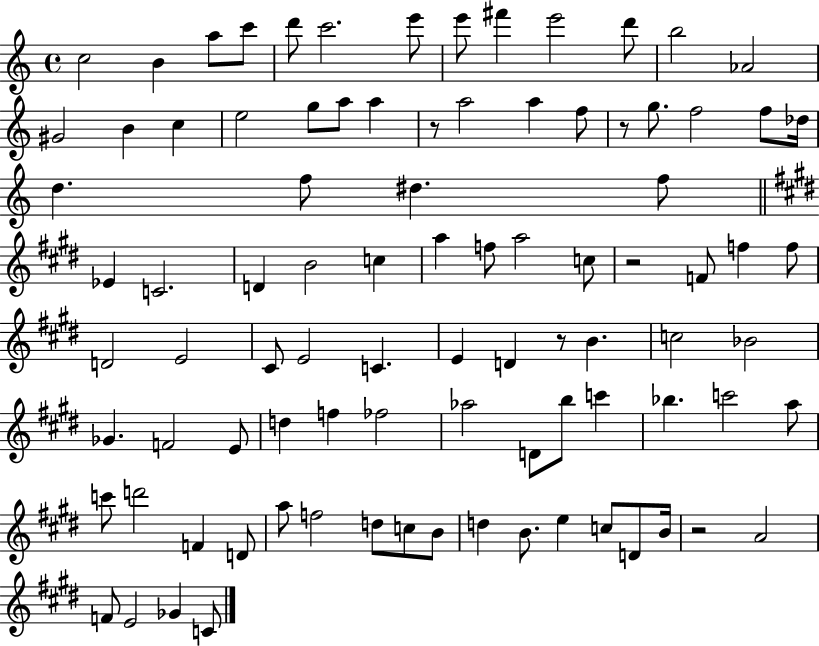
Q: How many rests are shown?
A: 5